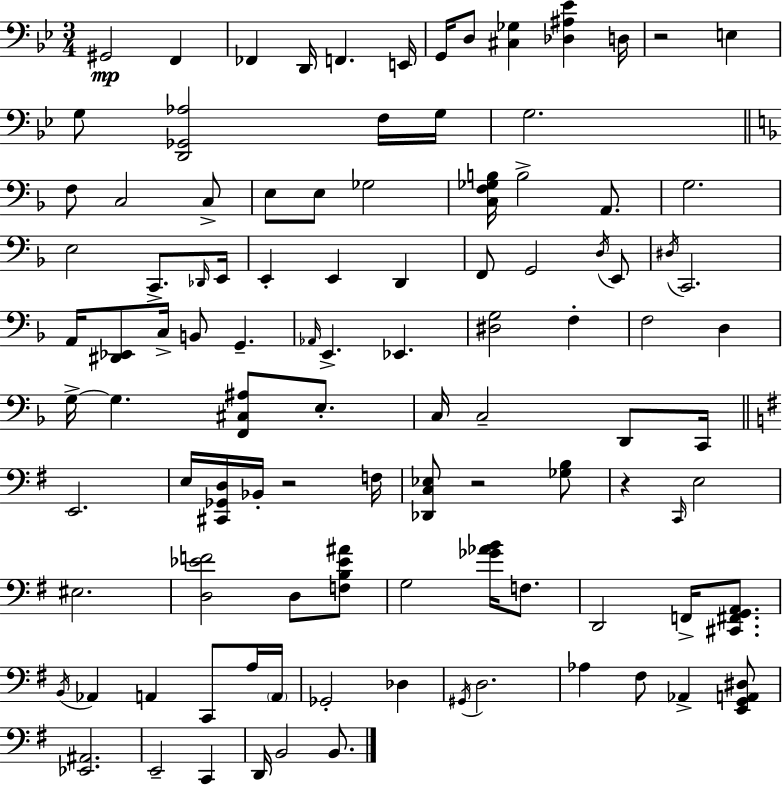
{
  \clef bass
  \numericTimeSignature
  \time 3/4
  \key g \minor
  gis,2\mp f,4 | fes,4 d,16 f,4. e,16 | g,16 d8 <cis ges>4 <des ais ees'>4 d16 | r2 e4 | \break g8 <d, ges, aes>2 f16 g16 | g2. | \bar "||" \break \key f \major f8 c2 c8-> | e8 e8 ges2 | <c f ges b>16 b2-> a,8. | g2. | \break e2 c,8.-> \grace { des,16 } e,16 | e,4-. e,4 d,4 | f,8 g,2 \acciaccatura { d16 } e,8 | \acciaccatura { dis16 } c,2. | \break a,16 <dis, ees,>8 c16-> b,8 g,4.-- | \grace { aes,16 } e,4.-> ees,4. | <dis g>2 f4-. | f2 d4 | \break g16->~ g4. <f, cis ais>8 e8.-. | c16 c2-- d,8 c,16 | \bar "||" \break \key g \major e,2. | e16 <cis, ges, d>16 bes,16-. r2 f16 | <des, c ees>8 r2 <ges b>8 | r4 \grace { c,16 } e2 | \break eis2. | <d ees' f'>2 d8 <f b ees' ais'>8 | g2 <ges' aes' b'>16 f8. | d,2 f,16-> <cis, fis, g, a,>8. | \break \acciaccatura { b,16 } aes,4 a,4 c,8 a16 \parenthesize a,16 | ges,2-. des4 | \acciaccatura { gis,16 } d2. | aes4 fis8 aes,4-> <e, g, a, dis>8 | \break <ees, ais,>2. | e,2-- c,4 | d,16 b,2 b,8. | \bar "|."
}